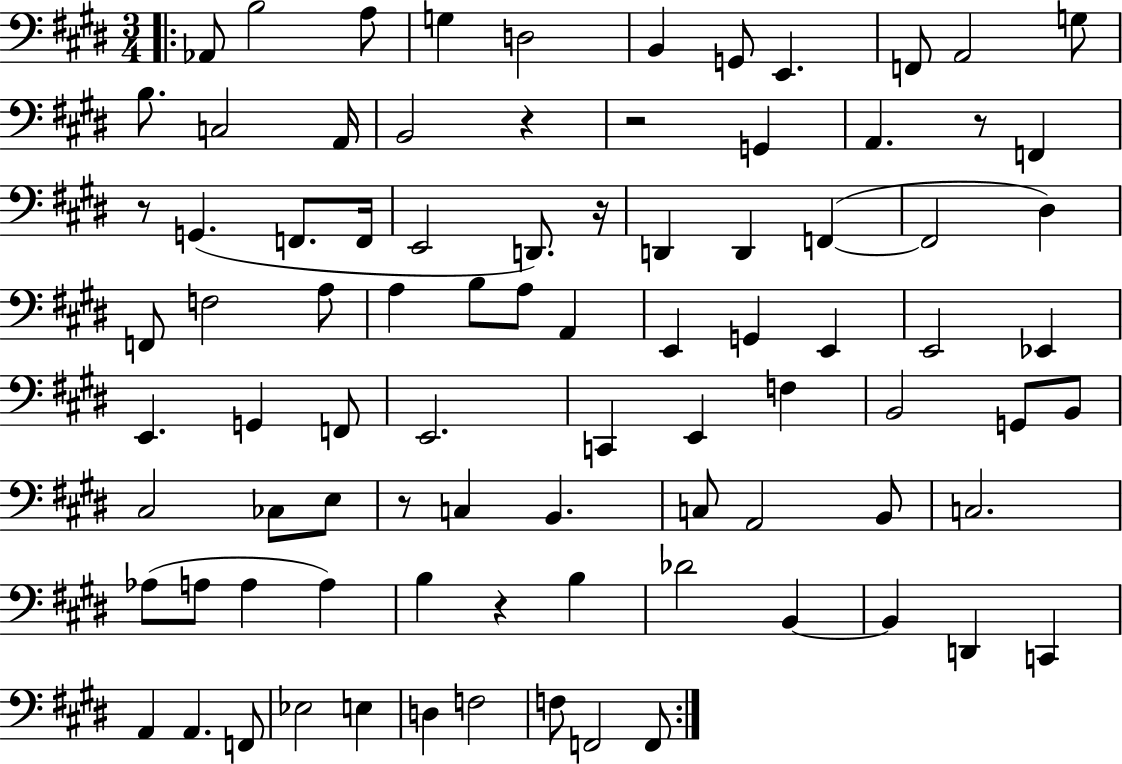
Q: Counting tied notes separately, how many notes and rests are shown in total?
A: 87